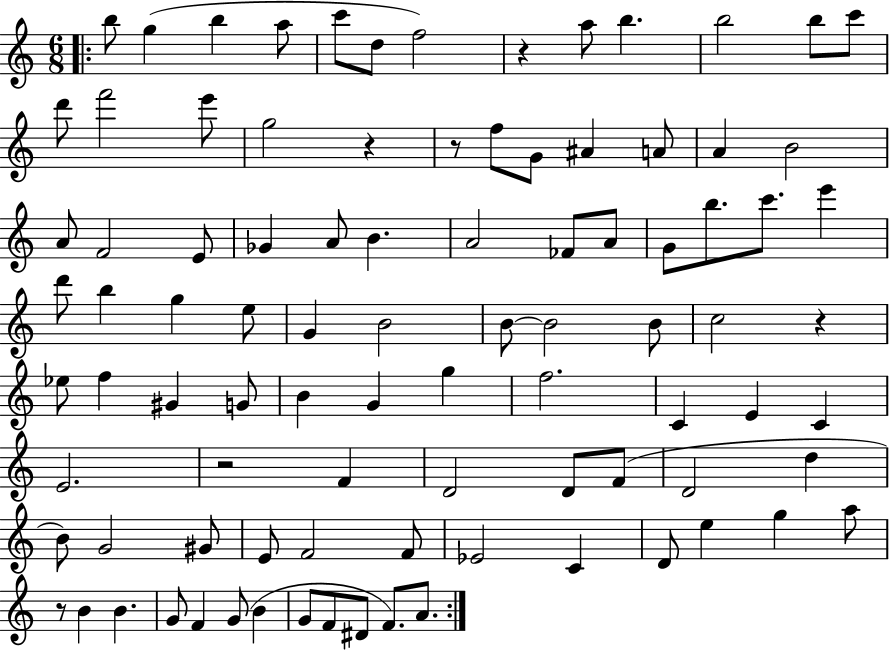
B5/e G5/q B5/q A5/e C6/e D5/e F5/h R/q A5/e B5/q. B5/h B5/e C6/e D6/e F6/h E6/e G5/h R/q R/e F5/e G4/e A#4/q A4/e A4/q B4/h A4/e F4/h E4/e Gb4/q A4/e B4/q. A4/h Fb4/e A4/e G4/e B5/e. C6/e. E6/q D6/e B5/q G5/q E5/e G4/q B4/h B4/e B4/h B4/e C5/h R/q Eb5/e F5/q G#4/q G4/e B4/q G4/q G5/q F5/h. C4/q E4/q C4/q E4/h. R/h F4/q D4/h D4/e F4/e D4/h D5/q B4/e G4/h G#4/e E4/e F4/h F4/e Eb4/h C4/q D4/e E5/q G5/q A5/e R/e B4/q B4/q. G4/e F4/q G4/e B4/q G4/e F4/e D#4/e F4/e. A4/e.